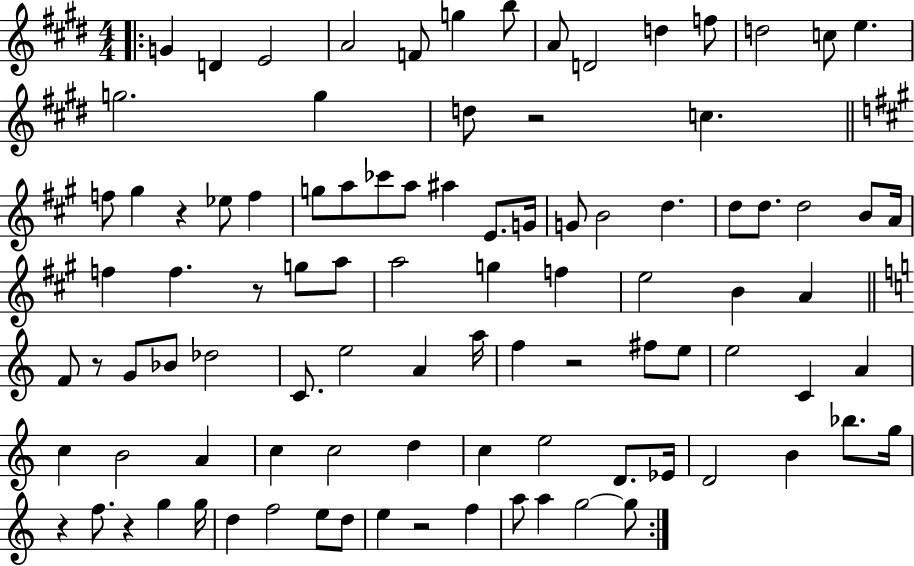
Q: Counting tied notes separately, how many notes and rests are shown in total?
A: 96